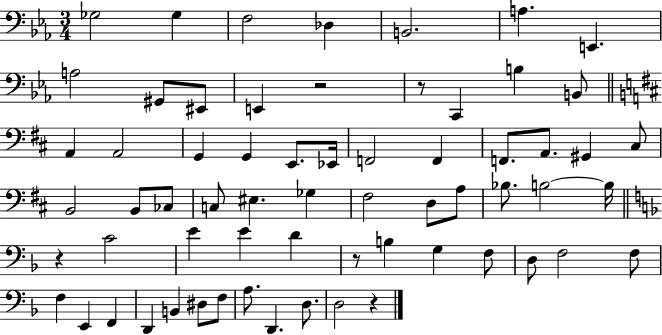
X:1
T:
M:3/4
L:1/8
K:Eb clef=bass
_G,4 _G,2 | F,4 _D,2 | =B,,6 | =A,3 =E,,3 |
=A,4 ^G,, ^E,, | =E,,2 z4 | z C,,2 =B,2 =B,, ||
K:D clef=bass
A,,2 A,,4 | G,,2 G,,2 E,,3/2 _E,,/2 | =F,,4 =F,,2 | =F,,3/2 A,,3/2 ^G,,2 C, |
B,,4 B,, _C, | =C, ^E,3 _G,2 | F,4 D, A, | _B,3/2 =B,4- =B,/2 ||
K:F clef=bass
z2 C4 | E2 E2 D2 | z =B,2 G,2 F, | D, F,4 F, |
F,2 E,,2 F,,2 | D,,2 =B,,2 ^D, F, | A,3/2 D,,3 D,3/2 | D,4 z2 |]